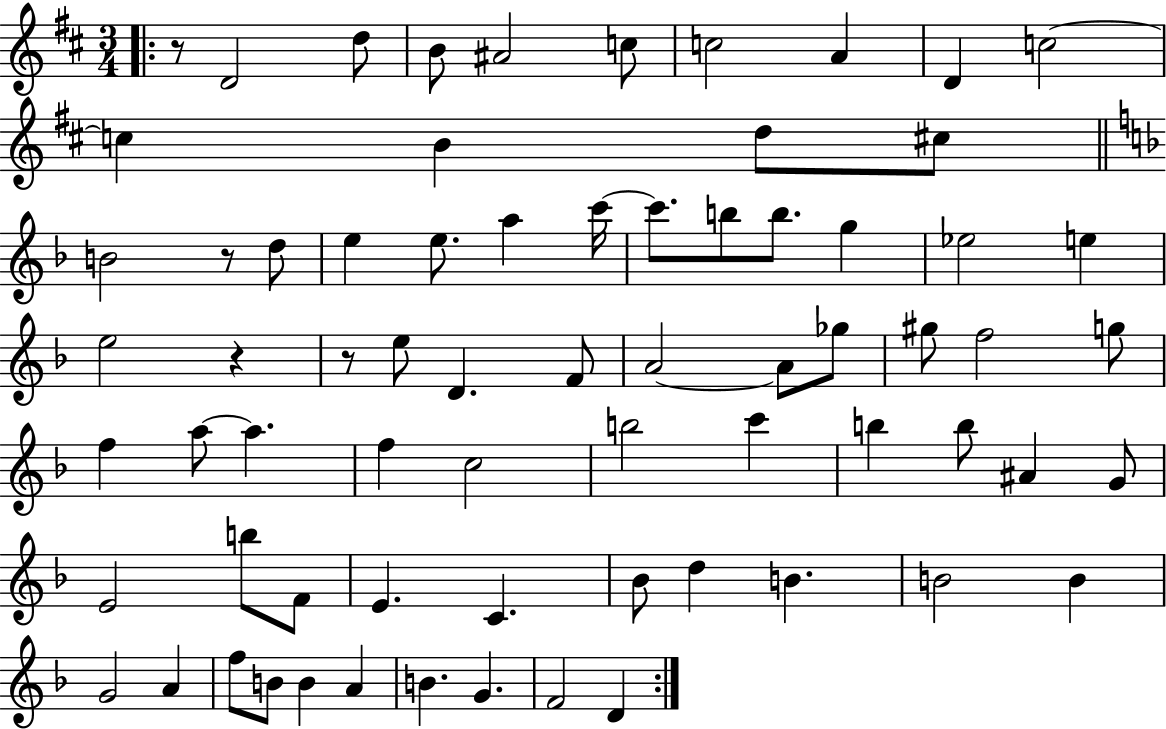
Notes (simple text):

R/e D4/h D5/e B4/e A#4/h C5/e C5/h A4/q D4/q C5/h C5/q B4/q D5/e C#5/e B4/h R/e D5/e E5/q E5/e. A5/q C6/s C6/e. B5/e B5/e. G5/q Eb5/h E5/q E5/h R/q R/e E5/e D4/q. F4/e A4/h A4/e Gb5/e G#5/e F5/h G5/e F5/q A5/e A5/q. F5/q C5/h B5/h C6/q B5/q B5/e A#4/q G4/e E4/h B5/e F4/e E4/q. C4/q. Bb4/e D5/q B4/q. B4/h B4/q G4/h A4/q F5/e B4/e B4/q A4/q B4/q. G4/q. F4/h D4/q